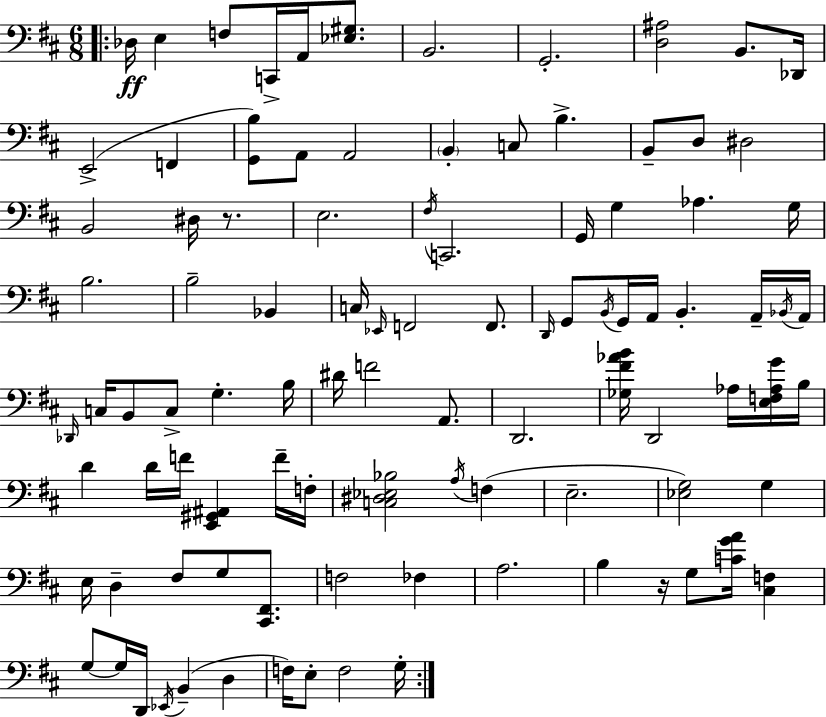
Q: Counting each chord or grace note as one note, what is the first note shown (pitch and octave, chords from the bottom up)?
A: Db3